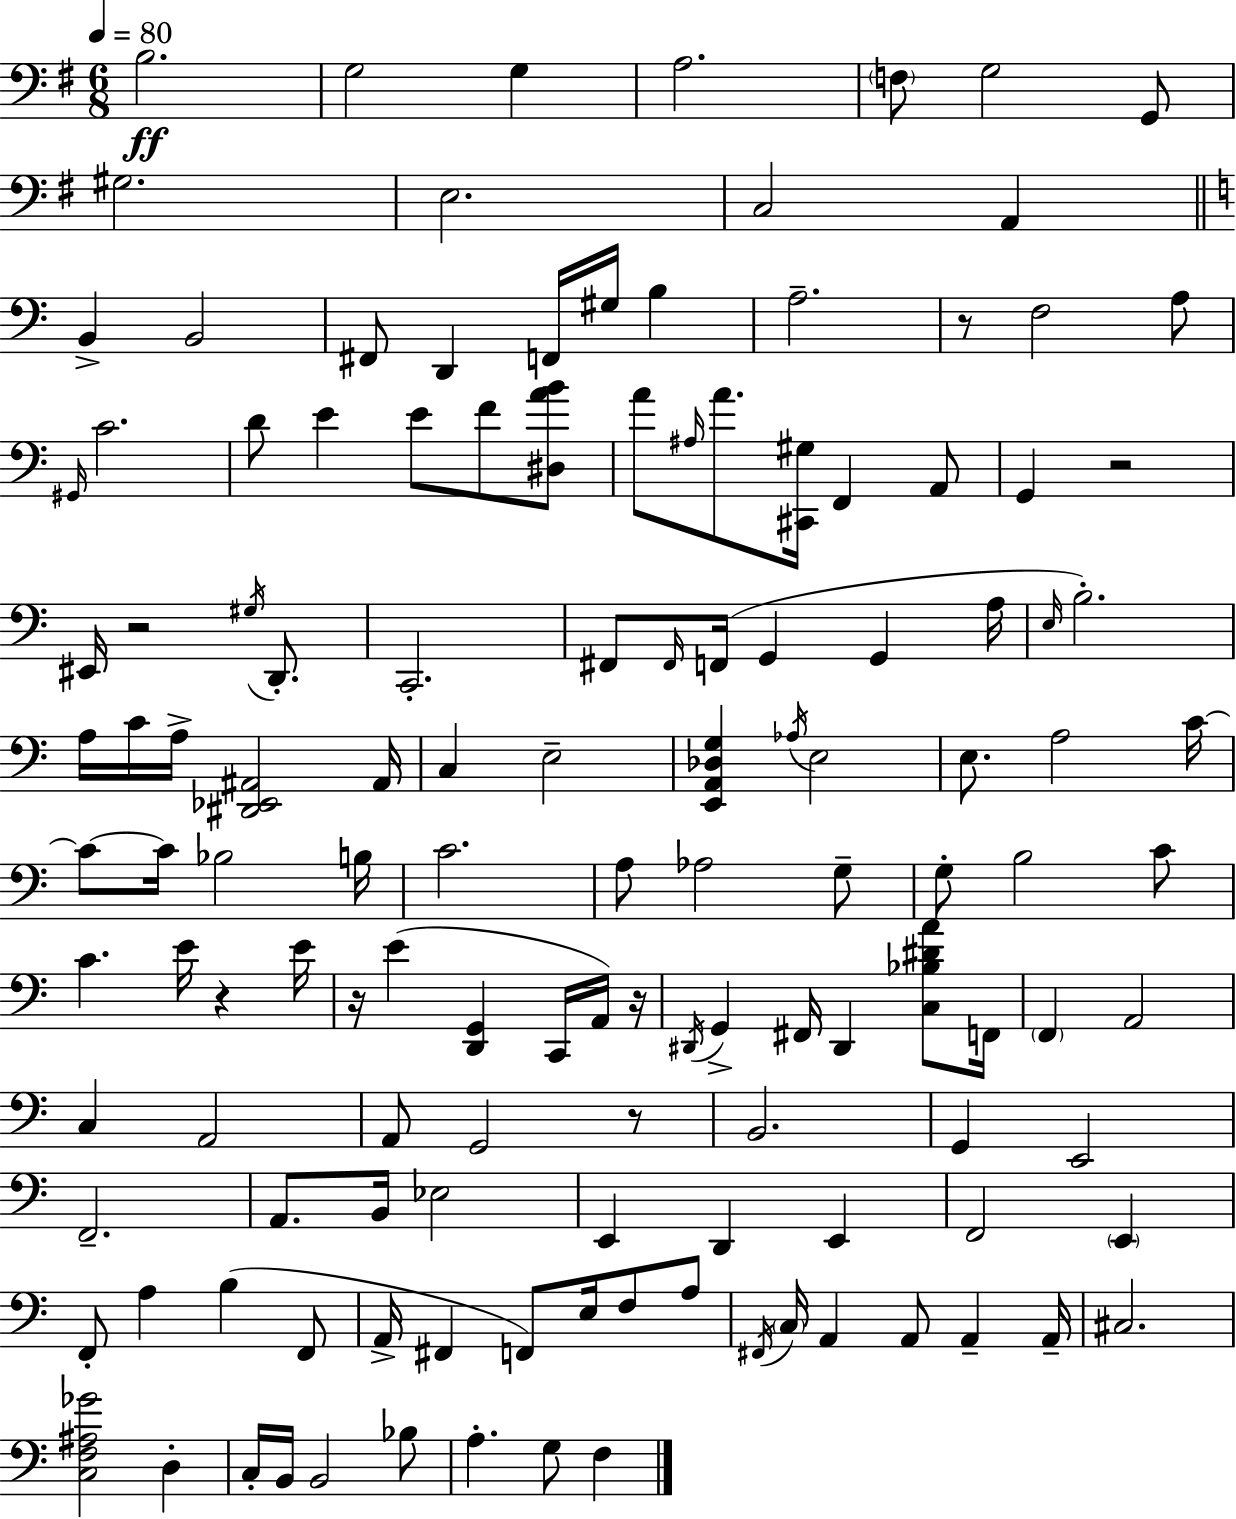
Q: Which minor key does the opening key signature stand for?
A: E minor